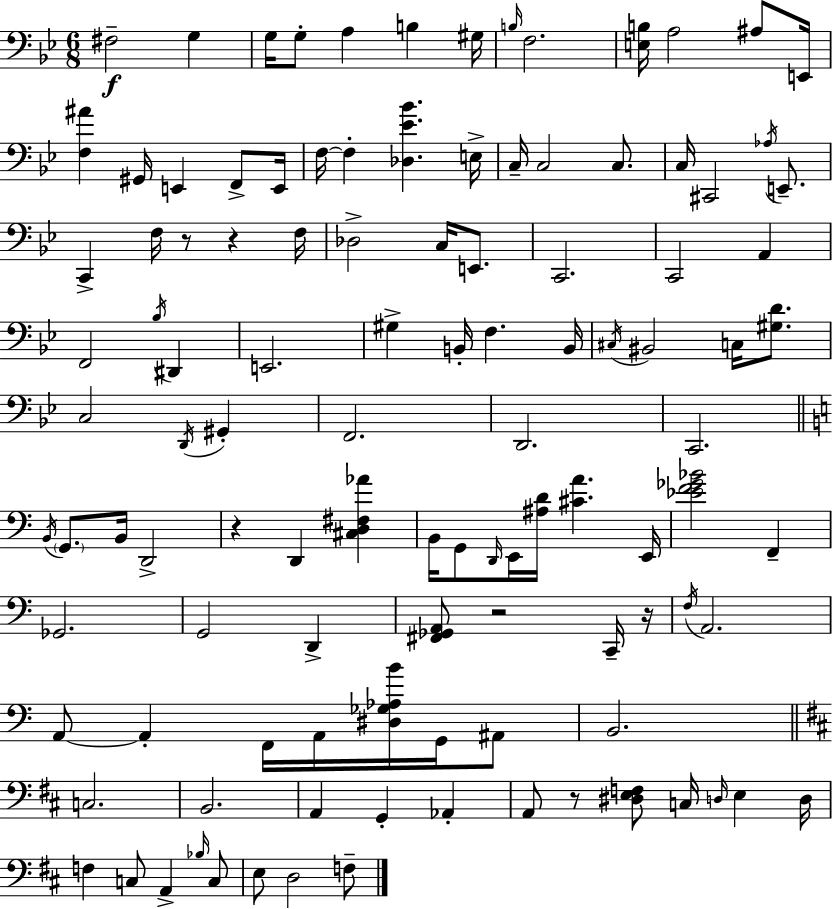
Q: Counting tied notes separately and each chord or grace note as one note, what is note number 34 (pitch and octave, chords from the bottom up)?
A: C3